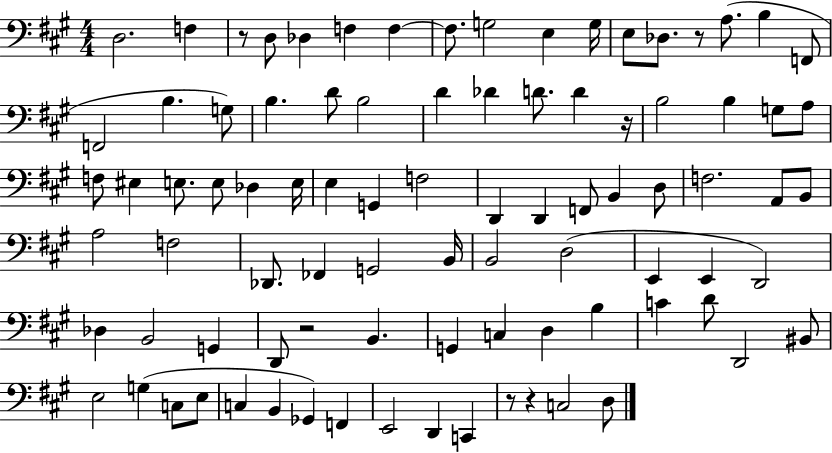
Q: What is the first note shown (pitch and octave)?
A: D3